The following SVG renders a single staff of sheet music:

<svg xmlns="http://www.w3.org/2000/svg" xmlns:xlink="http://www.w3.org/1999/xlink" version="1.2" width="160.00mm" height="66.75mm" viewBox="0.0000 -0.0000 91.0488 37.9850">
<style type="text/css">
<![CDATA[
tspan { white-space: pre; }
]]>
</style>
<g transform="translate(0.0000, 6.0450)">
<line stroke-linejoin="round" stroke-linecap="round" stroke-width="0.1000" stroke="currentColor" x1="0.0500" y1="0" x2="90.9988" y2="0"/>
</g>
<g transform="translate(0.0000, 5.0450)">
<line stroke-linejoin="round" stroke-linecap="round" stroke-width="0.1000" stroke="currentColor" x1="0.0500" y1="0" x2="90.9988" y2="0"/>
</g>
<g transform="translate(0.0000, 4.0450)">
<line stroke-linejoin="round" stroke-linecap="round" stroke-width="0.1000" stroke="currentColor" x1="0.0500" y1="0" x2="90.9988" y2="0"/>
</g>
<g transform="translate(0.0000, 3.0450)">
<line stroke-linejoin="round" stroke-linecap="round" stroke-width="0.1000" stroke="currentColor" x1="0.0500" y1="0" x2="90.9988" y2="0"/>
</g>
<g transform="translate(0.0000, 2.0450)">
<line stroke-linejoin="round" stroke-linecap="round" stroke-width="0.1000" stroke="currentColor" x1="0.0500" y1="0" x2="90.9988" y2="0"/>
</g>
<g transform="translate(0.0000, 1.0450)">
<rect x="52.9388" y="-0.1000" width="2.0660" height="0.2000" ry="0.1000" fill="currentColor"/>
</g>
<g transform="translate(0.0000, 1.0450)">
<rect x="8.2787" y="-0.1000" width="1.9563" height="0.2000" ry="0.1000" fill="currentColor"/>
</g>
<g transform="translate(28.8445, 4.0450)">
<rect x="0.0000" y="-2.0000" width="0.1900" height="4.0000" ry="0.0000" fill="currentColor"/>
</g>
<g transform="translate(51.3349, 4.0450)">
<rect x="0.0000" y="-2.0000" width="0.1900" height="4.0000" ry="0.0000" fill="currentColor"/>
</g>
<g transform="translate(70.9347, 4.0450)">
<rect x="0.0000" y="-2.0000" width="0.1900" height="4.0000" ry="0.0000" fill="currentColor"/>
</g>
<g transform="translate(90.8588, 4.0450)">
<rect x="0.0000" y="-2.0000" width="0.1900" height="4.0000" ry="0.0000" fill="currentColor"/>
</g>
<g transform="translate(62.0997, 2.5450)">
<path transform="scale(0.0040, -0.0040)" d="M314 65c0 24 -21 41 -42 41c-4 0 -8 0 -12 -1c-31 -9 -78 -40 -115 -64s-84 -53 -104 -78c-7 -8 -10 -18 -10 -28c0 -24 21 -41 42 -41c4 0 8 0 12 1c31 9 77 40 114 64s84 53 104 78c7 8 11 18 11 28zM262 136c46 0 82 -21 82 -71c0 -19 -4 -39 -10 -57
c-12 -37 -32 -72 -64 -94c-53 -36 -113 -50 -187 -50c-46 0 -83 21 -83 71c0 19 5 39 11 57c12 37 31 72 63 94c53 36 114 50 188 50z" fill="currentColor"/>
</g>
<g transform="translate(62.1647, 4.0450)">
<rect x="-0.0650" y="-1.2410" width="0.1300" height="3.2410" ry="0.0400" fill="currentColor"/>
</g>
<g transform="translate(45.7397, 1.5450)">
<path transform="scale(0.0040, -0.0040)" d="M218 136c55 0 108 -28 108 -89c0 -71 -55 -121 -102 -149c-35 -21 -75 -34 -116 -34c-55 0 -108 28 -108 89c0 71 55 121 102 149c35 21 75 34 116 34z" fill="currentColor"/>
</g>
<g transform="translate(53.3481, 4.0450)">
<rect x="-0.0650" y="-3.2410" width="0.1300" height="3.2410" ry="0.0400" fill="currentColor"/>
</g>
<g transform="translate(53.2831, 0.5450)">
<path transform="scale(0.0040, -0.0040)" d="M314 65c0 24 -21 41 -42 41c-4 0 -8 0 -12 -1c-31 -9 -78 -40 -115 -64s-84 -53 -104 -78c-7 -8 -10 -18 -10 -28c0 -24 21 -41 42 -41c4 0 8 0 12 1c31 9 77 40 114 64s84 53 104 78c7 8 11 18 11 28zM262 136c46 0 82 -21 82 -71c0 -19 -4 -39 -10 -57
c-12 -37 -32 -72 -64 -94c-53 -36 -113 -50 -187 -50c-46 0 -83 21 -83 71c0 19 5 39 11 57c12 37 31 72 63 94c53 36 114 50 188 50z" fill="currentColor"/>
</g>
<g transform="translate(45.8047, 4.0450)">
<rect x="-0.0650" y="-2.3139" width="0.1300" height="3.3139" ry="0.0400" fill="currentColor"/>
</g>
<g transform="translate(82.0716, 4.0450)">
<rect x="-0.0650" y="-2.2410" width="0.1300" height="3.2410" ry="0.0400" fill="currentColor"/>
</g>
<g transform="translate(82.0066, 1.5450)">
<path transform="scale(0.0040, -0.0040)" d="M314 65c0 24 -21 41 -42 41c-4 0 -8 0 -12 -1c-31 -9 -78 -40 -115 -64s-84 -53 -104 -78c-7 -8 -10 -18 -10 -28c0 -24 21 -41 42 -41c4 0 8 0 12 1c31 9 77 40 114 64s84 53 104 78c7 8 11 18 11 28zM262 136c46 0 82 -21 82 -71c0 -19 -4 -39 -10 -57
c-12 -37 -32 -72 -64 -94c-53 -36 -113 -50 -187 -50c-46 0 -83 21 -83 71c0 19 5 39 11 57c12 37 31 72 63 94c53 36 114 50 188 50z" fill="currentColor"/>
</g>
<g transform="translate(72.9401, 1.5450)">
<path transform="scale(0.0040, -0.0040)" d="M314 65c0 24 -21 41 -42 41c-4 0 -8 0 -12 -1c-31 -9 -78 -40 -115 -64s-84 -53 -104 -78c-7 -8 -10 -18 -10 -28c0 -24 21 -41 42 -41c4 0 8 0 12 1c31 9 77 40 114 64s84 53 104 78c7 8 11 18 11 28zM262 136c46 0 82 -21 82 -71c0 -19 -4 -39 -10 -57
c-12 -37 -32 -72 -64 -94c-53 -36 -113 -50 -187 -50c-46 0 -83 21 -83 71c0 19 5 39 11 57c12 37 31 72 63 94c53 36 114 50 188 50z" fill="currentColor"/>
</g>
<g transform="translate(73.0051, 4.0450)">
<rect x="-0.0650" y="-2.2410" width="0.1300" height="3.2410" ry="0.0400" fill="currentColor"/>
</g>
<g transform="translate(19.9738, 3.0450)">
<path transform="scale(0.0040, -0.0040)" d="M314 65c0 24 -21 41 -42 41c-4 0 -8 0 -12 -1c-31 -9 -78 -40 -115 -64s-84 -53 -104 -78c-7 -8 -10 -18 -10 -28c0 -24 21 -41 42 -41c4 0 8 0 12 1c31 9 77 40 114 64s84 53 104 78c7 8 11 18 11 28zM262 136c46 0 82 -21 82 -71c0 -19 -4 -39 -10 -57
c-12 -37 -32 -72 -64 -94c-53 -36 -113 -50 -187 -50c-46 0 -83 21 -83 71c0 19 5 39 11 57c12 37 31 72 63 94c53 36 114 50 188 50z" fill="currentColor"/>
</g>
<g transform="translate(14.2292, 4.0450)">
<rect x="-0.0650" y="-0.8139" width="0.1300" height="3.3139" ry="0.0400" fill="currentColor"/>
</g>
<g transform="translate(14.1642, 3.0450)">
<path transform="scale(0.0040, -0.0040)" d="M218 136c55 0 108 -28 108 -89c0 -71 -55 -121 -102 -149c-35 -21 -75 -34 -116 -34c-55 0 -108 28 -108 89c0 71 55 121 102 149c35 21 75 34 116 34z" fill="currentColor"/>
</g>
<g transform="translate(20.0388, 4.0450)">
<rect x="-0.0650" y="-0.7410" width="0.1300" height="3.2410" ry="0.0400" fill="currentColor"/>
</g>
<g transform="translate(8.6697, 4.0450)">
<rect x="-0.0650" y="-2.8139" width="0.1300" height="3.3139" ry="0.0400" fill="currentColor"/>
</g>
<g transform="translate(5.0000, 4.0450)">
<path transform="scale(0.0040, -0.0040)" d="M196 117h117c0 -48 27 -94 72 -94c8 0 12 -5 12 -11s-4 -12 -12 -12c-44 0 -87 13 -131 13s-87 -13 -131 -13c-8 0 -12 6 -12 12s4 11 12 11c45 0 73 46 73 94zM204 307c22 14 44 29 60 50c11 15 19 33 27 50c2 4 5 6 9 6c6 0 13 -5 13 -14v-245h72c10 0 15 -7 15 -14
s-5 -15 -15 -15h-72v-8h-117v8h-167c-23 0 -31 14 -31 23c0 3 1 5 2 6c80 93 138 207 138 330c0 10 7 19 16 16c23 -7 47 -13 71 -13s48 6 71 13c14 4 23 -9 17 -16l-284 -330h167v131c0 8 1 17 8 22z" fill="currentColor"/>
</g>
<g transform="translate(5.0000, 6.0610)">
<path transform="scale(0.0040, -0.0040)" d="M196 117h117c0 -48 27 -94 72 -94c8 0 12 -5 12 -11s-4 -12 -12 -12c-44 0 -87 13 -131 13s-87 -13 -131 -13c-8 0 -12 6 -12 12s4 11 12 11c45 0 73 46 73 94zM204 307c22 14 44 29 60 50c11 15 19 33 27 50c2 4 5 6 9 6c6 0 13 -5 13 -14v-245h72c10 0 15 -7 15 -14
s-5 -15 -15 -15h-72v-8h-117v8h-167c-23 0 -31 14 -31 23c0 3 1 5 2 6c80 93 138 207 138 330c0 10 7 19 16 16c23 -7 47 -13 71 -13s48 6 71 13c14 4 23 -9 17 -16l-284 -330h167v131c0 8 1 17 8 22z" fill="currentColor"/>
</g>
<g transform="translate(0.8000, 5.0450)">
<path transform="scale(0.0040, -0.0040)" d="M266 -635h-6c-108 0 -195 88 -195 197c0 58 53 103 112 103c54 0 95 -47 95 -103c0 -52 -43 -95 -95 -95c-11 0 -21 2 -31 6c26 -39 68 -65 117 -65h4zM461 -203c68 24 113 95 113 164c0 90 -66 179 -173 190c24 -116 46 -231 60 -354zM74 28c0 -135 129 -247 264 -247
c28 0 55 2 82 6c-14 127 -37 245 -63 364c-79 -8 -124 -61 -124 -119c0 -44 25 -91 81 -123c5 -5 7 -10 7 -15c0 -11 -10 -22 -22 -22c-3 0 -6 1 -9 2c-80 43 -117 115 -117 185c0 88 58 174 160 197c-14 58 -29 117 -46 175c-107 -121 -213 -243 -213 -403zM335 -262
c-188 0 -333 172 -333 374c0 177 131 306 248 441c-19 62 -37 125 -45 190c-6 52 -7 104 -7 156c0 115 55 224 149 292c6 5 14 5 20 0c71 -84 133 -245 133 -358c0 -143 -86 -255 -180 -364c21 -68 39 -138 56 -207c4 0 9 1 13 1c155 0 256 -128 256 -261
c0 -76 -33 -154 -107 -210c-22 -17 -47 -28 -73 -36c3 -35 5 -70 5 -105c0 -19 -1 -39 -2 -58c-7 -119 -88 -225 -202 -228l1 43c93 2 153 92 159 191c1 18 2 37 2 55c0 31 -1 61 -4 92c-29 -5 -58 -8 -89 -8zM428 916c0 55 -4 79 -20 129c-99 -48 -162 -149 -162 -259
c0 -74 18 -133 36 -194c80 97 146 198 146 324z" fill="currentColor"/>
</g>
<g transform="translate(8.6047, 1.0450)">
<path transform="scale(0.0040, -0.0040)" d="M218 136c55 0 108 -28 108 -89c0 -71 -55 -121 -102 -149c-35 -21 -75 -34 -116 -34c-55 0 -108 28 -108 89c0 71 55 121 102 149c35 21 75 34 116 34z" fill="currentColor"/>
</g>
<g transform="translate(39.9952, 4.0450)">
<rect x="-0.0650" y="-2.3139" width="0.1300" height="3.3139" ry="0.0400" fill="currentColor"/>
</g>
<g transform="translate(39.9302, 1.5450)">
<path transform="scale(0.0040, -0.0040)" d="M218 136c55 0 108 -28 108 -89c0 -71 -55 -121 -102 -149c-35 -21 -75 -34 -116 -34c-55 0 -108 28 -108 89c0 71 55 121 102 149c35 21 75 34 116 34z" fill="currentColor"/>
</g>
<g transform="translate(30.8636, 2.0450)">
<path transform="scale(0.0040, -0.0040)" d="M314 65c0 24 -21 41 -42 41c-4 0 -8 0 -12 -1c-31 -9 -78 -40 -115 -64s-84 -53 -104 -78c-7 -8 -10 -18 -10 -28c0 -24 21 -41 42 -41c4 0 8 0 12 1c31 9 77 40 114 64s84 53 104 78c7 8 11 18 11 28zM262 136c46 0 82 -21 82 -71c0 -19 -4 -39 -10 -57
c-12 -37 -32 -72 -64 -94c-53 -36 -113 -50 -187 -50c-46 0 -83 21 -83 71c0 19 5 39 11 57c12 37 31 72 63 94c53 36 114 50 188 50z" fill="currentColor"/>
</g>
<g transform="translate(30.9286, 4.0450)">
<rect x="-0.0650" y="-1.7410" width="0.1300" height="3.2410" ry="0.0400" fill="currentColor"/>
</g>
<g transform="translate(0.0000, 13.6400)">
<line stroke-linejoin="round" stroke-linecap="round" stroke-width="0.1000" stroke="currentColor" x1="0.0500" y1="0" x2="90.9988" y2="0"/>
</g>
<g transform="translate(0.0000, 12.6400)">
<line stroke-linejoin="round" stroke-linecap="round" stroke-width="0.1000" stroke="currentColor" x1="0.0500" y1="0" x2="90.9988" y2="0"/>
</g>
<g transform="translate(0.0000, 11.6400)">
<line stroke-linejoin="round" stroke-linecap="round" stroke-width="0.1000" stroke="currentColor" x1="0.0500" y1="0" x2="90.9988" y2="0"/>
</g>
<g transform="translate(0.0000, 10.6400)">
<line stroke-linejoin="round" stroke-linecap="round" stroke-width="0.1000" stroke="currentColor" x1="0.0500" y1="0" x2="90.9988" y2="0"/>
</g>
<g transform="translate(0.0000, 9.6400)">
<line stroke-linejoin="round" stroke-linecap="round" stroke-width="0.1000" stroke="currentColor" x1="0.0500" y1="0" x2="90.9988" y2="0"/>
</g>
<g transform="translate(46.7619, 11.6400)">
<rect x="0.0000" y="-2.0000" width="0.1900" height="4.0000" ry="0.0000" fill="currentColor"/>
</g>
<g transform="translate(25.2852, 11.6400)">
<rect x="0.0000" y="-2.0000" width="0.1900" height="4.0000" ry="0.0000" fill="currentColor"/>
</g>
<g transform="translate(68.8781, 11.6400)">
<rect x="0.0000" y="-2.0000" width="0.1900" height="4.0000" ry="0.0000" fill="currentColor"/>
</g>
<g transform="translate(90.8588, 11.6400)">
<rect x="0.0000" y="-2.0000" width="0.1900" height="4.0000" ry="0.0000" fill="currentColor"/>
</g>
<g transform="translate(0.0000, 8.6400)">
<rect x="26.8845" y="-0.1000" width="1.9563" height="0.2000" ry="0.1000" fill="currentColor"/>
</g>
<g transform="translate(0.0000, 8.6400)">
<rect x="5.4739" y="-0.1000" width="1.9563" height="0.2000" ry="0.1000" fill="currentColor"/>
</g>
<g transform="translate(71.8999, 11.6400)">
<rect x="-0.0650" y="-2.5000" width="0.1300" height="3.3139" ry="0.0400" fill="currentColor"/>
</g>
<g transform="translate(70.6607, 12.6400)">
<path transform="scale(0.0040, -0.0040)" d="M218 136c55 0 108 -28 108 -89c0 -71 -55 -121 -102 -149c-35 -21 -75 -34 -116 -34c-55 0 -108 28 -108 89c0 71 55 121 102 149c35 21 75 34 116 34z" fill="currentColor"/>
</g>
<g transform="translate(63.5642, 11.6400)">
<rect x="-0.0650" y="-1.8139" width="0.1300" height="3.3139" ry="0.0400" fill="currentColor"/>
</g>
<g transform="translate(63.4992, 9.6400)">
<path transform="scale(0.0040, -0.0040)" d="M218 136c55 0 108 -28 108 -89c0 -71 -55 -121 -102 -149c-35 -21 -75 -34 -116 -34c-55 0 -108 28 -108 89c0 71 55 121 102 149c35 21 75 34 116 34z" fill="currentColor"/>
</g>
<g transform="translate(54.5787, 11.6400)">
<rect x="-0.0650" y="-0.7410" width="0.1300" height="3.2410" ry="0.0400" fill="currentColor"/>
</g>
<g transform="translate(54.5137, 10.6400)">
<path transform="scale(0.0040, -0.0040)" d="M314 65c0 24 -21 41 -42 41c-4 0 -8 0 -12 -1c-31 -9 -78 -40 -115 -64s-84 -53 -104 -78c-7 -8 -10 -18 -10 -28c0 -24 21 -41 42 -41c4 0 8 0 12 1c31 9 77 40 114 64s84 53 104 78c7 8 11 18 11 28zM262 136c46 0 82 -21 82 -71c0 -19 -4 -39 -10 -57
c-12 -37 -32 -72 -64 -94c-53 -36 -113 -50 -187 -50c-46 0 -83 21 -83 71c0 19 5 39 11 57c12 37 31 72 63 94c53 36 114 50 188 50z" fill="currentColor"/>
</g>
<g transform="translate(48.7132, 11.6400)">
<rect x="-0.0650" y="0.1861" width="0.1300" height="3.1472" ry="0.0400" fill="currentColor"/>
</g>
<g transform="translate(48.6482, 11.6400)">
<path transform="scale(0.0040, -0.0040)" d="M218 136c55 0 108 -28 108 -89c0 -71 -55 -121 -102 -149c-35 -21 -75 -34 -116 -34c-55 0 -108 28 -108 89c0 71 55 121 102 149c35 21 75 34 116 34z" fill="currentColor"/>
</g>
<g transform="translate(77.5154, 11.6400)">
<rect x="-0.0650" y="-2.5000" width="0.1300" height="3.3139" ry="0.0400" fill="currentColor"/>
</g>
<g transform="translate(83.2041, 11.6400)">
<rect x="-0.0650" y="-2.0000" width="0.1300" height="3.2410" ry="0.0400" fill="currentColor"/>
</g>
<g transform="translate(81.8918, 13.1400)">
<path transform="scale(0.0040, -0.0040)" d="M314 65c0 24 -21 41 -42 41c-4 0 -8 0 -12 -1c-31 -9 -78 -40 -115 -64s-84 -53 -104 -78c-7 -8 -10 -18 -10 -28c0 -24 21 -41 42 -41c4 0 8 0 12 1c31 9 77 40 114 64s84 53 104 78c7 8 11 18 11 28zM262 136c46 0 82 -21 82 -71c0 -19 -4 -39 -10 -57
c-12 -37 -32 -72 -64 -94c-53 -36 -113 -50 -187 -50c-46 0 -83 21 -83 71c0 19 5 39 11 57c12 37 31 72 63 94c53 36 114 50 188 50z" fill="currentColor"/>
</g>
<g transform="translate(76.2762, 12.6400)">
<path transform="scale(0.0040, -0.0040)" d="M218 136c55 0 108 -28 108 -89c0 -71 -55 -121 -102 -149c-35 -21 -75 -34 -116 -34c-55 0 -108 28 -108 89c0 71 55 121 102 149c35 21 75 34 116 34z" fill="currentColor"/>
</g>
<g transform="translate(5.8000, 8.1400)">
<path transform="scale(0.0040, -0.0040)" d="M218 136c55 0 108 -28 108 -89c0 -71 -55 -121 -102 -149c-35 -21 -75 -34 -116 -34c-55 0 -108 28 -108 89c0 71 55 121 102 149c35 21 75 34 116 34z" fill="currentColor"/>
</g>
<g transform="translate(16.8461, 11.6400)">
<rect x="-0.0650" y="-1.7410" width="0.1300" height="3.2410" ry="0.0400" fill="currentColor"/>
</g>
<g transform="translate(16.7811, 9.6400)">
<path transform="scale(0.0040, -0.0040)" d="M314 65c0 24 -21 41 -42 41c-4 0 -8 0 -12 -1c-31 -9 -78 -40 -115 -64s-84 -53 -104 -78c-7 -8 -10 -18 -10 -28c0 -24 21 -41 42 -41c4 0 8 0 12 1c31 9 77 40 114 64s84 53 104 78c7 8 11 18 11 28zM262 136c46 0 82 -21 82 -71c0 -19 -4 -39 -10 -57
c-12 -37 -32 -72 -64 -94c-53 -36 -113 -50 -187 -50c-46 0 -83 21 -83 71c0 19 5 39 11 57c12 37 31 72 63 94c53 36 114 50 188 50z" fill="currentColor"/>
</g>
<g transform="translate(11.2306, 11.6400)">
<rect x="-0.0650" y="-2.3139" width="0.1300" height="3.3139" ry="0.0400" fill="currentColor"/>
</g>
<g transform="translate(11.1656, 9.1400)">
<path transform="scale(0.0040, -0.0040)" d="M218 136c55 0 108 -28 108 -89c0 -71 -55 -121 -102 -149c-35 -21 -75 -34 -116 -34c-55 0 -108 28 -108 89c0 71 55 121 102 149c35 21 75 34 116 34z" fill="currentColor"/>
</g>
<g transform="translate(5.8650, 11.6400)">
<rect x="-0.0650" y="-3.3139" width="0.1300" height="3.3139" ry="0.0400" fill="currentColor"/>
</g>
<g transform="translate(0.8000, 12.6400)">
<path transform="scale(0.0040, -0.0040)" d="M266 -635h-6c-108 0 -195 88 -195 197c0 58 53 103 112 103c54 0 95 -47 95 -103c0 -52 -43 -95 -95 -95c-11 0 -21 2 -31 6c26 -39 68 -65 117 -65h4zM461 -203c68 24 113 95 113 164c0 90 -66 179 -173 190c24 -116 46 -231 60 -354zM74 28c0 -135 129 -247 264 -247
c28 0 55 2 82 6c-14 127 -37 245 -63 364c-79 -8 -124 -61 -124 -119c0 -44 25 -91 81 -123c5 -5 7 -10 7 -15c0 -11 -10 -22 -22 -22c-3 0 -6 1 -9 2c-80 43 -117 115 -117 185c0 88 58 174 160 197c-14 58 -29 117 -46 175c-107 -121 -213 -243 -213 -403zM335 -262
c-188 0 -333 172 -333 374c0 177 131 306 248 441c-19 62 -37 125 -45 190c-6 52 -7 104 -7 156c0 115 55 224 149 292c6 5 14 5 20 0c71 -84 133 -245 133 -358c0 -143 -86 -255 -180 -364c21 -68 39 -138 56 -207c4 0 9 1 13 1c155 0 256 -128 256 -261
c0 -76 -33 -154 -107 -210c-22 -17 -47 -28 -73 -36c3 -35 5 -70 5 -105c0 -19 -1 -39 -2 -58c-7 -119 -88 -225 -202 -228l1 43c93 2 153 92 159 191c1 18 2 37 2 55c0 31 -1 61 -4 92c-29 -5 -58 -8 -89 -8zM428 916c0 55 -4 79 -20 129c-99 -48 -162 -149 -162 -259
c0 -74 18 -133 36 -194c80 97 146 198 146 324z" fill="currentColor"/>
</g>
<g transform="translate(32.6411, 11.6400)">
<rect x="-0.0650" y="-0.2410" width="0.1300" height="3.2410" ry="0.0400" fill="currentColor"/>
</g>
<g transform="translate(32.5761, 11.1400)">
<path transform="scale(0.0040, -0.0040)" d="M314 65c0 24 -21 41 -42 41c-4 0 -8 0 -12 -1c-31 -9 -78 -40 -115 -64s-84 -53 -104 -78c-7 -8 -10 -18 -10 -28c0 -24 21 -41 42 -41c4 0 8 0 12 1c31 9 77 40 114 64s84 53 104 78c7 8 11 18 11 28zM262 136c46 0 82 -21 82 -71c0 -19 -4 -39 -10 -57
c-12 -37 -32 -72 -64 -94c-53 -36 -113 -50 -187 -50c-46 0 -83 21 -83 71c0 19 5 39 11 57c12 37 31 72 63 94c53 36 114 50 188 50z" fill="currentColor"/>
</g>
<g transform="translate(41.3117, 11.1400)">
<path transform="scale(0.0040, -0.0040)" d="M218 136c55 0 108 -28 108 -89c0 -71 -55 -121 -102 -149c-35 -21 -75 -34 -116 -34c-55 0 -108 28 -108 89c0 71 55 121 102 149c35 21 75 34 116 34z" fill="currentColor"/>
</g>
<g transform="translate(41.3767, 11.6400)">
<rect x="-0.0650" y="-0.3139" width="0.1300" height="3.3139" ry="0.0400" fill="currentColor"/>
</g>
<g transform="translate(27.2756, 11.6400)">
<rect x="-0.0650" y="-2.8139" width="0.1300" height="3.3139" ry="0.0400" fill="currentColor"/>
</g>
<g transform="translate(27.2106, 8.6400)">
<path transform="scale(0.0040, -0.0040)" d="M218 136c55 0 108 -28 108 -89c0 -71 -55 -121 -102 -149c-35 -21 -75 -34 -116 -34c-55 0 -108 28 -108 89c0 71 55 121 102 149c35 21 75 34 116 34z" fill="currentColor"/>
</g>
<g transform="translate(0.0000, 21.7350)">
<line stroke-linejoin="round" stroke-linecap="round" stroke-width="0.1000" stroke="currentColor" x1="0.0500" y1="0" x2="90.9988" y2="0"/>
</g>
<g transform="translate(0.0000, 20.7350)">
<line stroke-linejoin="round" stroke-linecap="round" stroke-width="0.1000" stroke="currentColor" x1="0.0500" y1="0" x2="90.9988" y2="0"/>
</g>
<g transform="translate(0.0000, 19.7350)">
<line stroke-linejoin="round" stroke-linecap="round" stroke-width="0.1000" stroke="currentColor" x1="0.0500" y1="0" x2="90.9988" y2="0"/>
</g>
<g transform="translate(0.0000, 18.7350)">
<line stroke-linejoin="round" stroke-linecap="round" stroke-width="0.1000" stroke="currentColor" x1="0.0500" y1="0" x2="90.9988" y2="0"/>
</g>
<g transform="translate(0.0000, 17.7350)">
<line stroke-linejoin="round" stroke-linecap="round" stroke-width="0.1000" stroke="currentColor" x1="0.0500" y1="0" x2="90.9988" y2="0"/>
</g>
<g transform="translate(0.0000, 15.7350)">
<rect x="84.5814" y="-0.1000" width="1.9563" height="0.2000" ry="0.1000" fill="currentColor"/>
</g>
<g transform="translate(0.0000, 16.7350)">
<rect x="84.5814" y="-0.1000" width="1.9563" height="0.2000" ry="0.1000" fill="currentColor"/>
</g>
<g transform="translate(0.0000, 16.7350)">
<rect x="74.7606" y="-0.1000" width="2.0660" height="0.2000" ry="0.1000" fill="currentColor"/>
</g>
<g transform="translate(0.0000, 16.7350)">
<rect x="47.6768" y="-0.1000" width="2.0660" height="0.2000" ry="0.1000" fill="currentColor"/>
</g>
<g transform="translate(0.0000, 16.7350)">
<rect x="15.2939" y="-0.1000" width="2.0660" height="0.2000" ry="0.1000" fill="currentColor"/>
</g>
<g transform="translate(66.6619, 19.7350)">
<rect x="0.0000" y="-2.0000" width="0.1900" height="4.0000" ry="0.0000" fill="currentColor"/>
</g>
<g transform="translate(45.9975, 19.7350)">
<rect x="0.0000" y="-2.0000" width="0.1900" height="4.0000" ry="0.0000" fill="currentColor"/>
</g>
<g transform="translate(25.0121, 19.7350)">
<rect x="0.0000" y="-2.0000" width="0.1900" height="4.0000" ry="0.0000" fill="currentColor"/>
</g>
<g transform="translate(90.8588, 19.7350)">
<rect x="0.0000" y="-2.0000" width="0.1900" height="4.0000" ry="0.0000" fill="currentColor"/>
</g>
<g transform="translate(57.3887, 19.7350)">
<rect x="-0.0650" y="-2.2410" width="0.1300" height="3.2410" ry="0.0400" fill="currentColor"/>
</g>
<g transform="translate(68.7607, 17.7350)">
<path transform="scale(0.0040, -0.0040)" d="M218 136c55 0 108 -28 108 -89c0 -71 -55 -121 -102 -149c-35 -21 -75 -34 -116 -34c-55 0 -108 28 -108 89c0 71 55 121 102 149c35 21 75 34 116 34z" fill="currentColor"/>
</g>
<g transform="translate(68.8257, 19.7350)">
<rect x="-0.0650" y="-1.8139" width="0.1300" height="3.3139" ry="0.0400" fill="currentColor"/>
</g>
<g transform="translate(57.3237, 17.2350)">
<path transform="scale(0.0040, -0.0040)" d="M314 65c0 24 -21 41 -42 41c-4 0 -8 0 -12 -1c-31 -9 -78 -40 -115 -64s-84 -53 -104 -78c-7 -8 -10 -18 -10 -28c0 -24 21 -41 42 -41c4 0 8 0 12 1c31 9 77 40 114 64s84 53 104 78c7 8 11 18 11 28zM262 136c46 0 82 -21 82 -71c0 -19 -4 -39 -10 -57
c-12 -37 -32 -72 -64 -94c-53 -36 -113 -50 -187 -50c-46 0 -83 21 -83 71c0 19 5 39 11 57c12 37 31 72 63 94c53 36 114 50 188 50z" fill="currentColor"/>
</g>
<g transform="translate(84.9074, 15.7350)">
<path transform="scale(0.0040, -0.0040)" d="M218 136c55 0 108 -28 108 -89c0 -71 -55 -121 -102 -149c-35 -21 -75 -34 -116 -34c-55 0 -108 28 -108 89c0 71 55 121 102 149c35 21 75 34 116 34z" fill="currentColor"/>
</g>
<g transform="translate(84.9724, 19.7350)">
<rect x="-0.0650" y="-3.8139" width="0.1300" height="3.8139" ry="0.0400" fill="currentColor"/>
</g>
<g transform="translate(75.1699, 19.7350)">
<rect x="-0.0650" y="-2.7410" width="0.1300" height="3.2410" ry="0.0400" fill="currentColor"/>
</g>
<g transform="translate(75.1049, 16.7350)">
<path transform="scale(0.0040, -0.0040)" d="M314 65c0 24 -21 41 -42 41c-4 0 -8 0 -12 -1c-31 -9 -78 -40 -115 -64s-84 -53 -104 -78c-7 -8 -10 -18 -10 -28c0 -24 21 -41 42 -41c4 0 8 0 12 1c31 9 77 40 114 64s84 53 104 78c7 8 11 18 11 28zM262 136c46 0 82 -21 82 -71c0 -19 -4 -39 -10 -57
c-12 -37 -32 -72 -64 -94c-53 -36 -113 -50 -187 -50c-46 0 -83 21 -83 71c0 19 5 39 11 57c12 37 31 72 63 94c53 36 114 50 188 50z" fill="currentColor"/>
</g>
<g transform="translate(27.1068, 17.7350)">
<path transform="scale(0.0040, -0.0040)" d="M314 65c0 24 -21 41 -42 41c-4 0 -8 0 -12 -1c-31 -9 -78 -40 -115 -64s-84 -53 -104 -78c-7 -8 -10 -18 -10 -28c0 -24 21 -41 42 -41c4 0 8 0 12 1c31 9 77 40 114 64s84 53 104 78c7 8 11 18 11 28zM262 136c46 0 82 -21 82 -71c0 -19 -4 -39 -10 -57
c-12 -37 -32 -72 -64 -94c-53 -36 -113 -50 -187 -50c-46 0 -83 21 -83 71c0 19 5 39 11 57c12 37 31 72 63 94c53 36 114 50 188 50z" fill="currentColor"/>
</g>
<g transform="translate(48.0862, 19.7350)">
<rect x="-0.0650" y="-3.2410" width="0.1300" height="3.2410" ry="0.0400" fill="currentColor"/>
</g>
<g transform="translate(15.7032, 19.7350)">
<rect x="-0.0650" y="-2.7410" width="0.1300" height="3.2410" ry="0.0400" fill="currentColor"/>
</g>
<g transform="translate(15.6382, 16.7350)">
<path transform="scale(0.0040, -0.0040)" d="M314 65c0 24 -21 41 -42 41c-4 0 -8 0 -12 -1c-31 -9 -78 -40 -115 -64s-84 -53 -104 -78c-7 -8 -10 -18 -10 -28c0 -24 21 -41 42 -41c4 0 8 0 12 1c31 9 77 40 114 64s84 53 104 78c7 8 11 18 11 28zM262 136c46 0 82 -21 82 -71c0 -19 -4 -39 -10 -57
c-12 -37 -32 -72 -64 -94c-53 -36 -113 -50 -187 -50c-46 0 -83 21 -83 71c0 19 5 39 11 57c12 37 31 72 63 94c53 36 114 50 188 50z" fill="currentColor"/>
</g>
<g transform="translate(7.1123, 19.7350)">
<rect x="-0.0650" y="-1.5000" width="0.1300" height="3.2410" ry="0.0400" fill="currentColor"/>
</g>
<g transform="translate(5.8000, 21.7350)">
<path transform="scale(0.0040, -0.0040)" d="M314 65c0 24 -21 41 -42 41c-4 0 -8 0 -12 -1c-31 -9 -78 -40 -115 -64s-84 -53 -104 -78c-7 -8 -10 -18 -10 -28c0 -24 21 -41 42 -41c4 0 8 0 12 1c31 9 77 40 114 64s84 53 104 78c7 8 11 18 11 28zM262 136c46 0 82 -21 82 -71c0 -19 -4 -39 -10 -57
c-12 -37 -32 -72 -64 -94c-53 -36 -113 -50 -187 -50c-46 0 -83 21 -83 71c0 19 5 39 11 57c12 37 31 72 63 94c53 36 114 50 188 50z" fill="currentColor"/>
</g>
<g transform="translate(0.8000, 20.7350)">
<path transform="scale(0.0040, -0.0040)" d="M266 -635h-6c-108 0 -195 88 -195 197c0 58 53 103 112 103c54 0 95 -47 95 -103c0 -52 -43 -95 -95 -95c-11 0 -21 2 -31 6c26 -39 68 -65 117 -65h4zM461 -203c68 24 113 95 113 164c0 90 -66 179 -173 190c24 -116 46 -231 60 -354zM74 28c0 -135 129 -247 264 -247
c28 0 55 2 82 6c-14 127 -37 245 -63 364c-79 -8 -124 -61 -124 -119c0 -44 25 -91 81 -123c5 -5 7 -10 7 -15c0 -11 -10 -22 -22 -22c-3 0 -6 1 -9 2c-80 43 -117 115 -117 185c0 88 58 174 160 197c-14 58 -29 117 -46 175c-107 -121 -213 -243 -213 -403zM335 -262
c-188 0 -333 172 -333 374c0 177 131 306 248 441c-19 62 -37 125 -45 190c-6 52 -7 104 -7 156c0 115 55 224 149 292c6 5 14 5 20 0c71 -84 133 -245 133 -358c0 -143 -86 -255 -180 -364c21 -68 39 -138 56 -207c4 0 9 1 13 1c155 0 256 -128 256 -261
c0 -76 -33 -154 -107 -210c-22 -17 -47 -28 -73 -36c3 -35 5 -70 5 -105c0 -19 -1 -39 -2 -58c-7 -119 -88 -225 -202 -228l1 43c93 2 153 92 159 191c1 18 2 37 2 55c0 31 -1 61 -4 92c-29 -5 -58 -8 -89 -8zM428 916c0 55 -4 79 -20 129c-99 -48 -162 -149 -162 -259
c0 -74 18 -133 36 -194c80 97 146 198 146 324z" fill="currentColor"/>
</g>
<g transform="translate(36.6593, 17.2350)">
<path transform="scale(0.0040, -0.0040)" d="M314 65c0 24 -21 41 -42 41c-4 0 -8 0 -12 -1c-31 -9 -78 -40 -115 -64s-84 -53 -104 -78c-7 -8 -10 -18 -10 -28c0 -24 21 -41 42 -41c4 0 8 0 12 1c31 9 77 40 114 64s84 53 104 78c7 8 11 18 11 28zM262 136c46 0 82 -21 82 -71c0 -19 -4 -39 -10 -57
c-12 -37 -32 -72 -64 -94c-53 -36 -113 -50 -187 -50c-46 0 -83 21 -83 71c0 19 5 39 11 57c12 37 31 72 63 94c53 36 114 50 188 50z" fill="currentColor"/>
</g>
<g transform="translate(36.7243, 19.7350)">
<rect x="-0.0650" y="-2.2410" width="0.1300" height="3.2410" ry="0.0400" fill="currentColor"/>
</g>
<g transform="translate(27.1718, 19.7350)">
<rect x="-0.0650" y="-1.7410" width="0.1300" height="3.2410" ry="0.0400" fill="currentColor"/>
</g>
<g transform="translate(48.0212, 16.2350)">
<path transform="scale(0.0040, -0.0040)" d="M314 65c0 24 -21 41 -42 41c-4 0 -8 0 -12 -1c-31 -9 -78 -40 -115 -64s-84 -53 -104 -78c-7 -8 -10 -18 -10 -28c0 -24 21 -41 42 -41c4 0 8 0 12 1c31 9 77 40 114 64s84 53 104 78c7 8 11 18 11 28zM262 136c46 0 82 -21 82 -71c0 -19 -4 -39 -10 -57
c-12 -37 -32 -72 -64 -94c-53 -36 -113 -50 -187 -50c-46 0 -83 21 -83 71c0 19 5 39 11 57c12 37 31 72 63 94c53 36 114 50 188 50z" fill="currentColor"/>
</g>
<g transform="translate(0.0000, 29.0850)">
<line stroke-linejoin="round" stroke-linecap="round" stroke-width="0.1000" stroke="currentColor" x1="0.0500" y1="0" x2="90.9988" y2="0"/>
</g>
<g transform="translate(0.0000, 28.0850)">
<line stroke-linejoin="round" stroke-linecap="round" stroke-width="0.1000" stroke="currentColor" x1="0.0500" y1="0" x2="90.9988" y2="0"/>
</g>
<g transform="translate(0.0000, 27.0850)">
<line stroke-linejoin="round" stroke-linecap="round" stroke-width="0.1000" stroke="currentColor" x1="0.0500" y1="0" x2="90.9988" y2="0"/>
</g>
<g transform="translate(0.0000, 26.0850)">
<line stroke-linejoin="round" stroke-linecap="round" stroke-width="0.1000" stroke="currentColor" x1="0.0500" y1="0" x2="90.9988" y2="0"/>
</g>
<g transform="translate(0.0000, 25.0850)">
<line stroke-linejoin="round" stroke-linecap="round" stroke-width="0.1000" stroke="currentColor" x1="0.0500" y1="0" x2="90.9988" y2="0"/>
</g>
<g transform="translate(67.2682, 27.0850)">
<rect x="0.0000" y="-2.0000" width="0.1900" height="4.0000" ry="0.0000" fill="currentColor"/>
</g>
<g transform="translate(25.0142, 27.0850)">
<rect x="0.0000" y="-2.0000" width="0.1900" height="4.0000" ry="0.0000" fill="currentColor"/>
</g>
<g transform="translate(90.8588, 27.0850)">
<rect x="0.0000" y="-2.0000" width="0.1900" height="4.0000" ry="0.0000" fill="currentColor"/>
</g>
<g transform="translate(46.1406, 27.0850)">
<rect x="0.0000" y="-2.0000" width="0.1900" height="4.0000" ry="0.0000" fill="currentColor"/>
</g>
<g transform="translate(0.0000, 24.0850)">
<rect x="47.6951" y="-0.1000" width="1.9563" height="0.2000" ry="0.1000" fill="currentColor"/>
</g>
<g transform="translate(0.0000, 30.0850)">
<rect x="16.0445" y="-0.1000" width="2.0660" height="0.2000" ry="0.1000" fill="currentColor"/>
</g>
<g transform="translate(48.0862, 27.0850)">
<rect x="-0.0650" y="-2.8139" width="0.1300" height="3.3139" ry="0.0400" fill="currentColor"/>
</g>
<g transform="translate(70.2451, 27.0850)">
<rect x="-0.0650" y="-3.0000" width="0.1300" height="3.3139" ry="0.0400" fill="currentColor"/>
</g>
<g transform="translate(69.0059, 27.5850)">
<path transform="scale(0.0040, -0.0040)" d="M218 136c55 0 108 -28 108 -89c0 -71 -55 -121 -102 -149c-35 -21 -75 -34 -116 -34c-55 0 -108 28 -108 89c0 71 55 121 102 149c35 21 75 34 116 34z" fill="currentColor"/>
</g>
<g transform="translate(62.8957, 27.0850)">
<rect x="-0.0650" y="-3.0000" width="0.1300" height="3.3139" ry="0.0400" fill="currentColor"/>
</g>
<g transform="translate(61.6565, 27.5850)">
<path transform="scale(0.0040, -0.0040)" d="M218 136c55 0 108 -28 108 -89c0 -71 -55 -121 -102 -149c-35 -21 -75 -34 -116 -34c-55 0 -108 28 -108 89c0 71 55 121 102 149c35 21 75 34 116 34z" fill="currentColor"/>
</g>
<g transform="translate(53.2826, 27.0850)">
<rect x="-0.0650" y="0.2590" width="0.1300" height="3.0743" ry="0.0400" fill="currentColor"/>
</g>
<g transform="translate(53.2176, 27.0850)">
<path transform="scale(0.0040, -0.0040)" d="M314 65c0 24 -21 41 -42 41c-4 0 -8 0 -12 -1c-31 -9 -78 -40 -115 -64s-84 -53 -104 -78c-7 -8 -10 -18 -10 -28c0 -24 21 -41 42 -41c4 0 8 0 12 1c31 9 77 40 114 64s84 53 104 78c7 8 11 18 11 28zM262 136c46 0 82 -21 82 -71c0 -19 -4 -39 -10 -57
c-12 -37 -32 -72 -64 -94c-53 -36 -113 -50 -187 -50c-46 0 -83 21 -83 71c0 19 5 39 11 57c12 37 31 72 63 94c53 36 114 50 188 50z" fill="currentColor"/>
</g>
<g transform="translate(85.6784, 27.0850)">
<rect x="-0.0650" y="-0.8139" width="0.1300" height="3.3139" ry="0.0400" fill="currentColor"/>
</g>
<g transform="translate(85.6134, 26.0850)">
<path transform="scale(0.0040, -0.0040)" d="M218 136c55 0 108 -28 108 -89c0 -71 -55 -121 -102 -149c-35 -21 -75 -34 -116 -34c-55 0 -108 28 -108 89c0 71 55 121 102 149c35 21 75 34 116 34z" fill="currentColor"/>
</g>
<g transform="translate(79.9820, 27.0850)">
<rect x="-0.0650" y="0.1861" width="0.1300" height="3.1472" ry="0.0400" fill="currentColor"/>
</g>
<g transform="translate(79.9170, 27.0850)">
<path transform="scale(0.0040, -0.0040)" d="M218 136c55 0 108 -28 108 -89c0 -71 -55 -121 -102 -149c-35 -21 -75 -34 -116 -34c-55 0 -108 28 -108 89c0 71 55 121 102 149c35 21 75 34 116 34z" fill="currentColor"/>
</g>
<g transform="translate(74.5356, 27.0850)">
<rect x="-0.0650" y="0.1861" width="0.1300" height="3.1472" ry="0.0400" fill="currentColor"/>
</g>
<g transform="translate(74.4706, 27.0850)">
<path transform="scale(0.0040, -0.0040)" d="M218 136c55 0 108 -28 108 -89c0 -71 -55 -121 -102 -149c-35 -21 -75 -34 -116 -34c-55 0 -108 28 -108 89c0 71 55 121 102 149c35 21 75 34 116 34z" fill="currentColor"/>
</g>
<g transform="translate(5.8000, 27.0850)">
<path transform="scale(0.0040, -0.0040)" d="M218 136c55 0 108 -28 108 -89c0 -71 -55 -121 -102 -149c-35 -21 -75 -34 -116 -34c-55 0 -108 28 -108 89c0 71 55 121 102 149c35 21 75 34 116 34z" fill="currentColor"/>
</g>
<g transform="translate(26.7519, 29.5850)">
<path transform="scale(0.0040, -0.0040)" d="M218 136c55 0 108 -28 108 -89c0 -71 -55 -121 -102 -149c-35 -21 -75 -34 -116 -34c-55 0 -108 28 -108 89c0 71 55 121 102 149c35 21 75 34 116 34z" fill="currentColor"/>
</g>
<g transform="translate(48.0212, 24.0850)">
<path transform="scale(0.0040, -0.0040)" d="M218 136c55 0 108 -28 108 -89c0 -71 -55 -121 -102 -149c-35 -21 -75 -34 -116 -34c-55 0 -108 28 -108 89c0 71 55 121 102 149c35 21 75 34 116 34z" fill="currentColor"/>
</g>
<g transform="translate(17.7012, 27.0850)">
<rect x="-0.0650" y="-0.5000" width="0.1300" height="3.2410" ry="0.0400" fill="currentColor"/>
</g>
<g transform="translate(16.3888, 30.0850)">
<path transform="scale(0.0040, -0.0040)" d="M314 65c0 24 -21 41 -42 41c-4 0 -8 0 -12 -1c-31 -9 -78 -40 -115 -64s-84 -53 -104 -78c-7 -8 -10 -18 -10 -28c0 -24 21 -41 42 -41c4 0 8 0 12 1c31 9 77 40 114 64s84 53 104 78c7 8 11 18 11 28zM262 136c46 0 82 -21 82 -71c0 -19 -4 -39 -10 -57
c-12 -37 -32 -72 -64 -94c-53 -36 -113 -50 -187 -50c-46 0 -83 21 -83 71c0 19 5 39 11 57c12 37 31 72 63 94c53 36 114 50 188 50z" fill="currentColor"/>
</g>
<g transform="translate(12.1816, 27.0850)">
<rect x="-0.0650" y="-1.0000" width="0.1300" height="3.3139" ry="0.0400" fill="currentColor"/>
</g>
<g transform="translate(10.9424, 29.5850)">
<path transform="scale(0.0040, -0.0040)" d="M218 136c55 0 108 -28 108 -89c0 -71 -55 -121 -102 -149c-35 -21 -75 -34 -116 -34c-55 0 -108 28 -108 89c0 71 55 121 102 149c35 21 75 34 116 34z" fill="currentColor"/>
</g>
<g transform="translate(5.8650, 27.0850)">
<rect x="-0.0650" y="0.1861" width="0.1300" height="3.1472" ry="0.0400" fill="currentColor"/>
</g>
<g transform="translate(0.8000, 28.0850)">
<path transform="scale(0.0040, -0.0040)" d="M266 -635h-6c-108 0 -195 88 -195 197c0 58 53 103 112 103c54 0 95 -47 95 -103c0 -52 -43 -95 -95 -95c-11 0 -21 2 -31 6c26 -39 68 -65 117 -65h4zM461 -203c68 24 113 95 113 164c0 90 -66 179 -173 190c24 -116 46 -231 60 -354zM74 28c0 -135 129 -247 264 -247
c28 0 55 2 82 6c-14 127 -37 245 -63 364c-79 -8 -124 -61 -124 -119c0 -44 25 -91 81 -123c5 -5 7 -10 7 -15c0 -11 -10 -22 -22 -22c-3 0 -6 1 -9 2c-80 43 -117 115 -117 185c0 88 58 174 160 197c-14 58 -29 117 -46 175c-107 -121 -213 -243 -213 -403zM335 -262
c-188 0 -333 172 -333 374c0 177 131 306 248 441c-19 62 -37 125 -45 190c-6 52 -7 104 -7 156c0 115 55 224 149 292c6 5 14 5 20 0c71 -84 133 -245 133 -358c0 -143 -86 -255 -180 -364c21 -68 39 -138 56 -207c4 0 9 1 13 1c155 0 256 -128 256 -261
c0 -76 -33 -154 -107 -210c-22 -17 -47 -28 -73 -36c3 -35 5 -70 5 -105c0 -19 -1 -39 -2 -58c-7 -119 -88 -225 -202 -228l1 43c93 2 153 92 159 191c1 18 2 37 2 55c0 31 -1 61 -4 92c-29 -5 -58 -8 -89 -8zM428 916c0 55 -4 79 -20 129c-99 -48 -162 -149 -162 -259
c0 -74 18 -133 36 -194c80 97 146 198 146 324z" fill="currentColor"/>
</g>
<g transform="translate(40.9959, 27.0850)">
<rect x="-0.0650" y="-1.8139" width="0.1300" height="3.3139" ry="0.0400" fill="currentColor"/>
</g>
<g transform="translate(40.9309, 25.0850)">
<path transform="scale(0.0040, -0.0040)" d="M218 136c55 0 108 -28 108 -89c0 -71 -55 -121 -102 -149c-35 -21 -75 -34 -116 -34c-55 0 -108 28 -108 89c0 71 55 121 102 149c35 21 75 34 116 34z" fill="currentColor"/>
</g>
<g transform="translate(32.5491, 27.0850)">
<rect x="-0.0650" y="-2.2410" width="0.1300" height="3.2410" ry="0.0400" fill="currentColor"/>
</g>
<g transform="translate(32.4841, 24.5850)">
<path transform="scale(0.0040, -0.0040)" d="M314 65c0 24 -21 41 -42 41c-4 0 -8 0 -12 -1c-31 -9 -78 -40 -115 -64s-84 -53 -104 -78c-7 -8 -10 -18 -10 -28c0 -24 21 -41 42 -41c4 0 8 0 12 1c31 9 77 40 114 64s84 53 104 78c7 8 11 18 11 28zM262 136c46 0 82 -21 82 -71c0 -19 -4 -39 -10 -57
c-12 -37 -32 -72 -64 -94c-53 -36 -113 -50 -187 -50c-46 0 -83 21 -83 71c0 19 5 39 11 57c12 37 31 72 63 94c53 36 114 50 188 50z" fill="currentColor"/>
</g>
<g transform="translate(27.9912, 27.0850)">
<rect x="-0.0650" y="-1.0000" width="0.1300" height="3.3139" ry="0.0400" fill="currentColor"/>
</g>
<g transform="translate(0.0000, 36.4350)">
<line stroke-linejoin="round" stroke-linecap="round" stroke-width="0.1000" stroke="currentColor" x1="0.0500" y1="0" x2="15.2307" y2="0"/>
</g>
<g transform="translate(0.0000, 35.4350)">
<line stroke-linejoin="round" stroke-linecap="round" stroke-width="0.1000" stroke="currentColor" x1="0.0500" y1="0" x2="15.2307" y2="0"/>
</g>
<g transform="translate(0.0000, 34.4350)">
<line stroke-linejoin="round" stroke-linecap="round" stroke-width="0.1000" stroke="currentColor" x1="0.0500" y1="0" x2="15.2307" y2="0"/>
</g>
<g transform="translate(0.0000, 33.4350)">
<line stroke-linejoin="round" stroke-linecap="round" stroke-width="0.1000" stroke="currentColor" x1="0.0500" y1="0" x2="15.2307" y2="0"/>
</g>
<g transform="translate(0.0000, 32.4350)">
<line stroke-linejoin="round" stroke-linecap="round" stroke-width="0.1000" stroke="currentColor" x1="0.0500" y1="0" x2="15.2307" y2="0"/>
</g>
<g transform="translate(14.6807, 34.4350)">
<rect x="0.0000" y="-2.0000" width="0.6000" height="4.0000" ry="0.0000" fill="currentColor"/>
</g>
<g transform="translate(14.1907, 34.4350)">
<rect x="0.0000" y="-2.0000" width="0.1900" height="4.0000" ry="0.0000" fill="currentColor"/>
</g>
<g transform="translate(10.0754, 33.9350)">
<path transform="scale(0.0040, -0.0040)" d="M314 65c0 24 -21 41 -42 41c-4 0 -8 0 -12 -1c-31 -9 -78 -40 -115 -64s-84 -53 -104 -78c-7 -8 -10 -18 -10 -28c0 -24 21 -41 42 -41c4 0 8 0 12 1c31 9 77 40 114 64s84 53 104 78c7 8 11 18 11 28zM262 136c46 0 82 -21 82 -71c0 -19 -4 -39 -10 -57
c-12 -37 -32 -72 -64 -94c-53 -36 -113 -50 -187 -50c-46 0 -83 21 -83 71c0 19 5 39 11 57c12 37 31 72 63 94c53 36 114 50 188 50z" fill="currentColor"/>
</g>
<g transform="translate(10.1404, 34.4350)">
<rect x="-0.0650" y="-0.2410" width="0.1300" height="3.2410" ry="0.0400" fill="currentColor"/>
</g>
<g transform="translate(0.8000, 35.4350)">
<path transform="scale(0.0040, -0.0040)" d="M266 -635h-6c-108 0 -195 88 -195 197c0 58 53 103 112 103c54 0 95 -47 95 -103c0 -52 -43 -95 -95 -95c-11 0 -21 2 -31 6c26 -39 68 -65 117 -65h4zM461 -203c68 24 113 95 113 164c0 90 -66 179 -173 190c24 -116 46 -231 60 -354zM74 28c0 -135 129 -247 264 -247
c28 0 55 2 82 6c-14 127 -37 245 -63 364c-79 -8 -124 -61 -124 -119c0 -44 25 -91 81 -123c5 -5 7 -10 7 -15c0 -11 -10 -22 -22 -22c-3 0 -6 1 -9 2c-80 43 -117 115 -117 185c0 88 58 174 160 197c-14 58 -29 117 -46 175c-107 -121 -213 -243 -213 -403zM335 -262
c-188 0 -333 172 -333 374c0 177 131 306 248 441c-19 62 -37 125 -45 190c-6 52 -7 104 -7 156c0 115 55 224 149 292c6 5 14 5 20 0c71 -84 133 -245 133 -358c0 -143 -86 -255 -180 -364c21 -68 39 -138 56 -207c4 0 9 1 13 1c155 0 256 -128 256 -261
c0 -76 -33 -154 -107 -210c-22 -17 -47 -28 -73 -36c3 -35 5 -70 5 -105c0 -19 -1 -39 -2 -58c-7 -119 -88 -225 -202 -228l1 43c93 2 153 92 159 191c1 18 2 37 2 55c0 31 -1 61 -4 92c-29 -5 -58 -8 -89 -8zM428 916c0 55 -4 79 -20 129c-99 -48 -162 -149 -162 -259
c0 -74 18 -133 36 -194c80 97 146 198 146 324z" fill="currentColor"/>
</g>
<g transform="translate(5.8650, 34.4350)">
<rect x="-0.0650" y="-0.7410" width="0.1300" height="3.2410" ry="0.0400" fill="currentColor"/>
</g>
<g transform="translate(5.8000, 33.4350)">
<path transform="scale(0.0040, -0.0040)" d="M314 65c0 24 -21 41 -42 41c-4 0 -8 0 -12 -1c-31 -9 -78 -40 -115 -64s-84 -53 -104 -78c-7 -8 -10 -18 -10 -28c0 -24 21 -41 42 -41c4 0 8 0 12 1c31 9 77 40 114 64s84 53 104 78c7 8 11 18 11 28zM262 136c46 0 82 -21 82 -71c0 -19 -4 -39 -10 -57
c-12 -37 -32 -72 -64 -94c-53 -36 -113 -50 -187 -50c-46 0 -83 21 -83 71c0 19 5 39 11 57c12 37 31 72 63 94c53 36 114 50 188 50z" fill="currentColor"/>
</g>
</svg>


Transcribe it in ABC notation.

X:1
T:
M:4/4
L:1/8
K:C
a2 d2 d4 | f4 g2 g2 | b4 e4 | g4 g4 |
b2 g2 f4 | a2 c4 c2 | B2 d4 f2 | G2 G2 F4 |
E4 a4 | f4 g4 | b4 g4 | f2 a4 c'2 |
B2 D2 C4 | D2 g4 f2 | a2 B4 A2 | A2 B2 B2 d2 |
d4 c4 |]